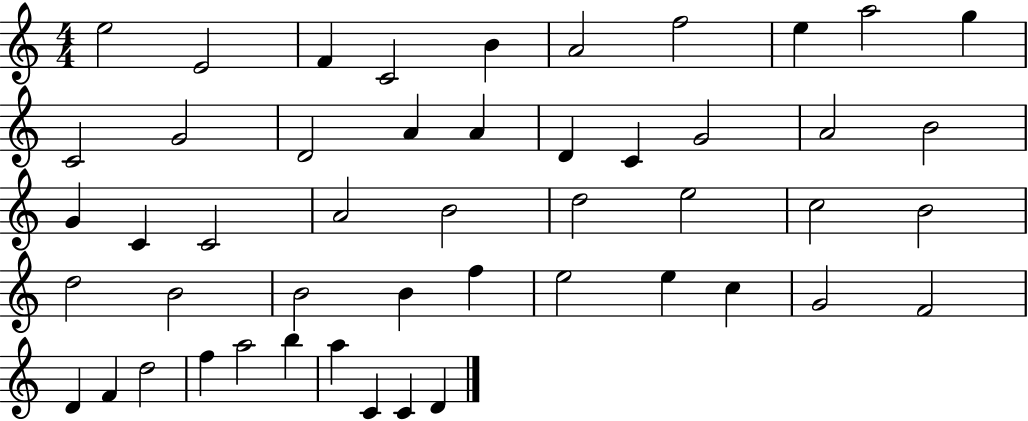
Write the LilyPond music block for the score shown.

{
  \clef treble
  \numericTimeSignature
  \time 4/4
  \key c \major
  e''2 e'2 | f'4 c'2 b'4 | a'2 f''2 | e''4 a''2 g''4 | \break c'2 g'2 | d'2 a'4 a'4 | d'4 c'4 g'2 | a'2 b'2 | \break g'4 c'4 c'2 | a'2 b'2 | d''2 e''2 | c''2 b'2 | \break d''2 b'2 | b'2 b'4 f''4 | e''2 e''4 c''4 | g'2 f'2 | \break d'4 f'4 d''2 | f''4 a''2 b''4 | a''4 c'4 c'4 d'4 | \bar "|."
}